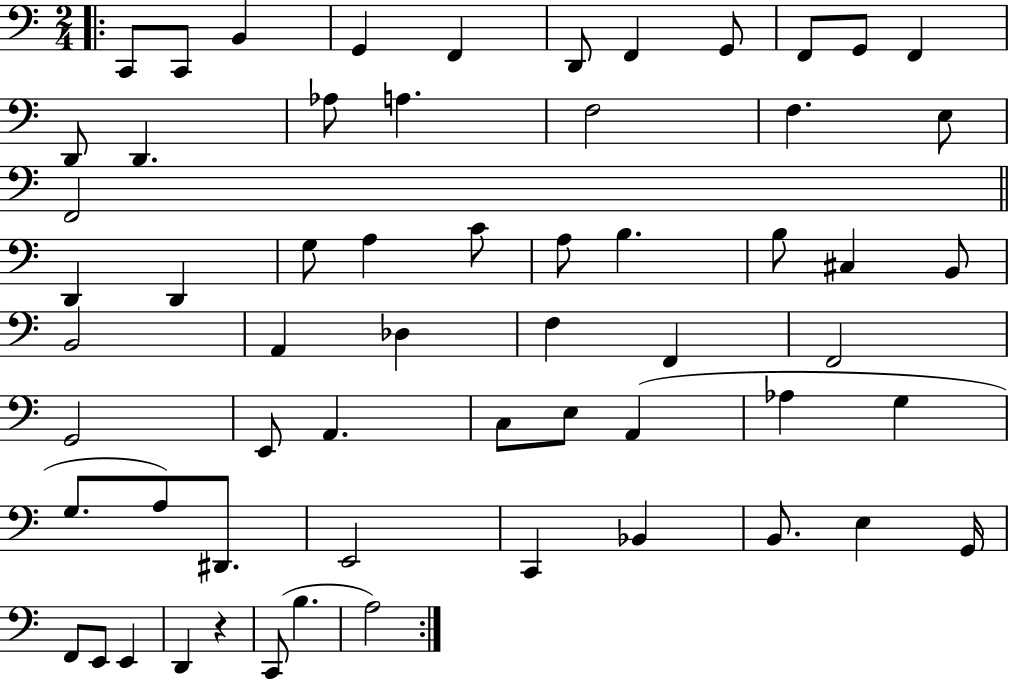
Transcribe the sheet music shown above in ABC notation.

X:1
T:
M:2/4
L:1/8
K:C clef=bass
|: C,, C,, B,,2 | G,,2 F,,2 | D,, F,,2 G,, | F,, G,, F,,2 |
D,, D,,3 | _A, =A,3 | F,4 | F,3 E, |
F,,4 ||
K:Am clef=bass
D,,2 D,,2 | G, A,2 C | A, B,3 | B, ^C,2 B,, |
B,,4 | A,,2 _D,2 | F,2 F,,2 | F,,4 |
G,,4 | E,, A,,3 | C, E, (A,,2 | _A,2 G,2 |
G,3/2 A,) ^D,,3/2 | E,,4 | C,,2 _B,,2 | B,,3/2 E,2 G,,/2 |
F,, E,, E,,2 | D,,2 z2 | (C,, B,3 | A,4) :|